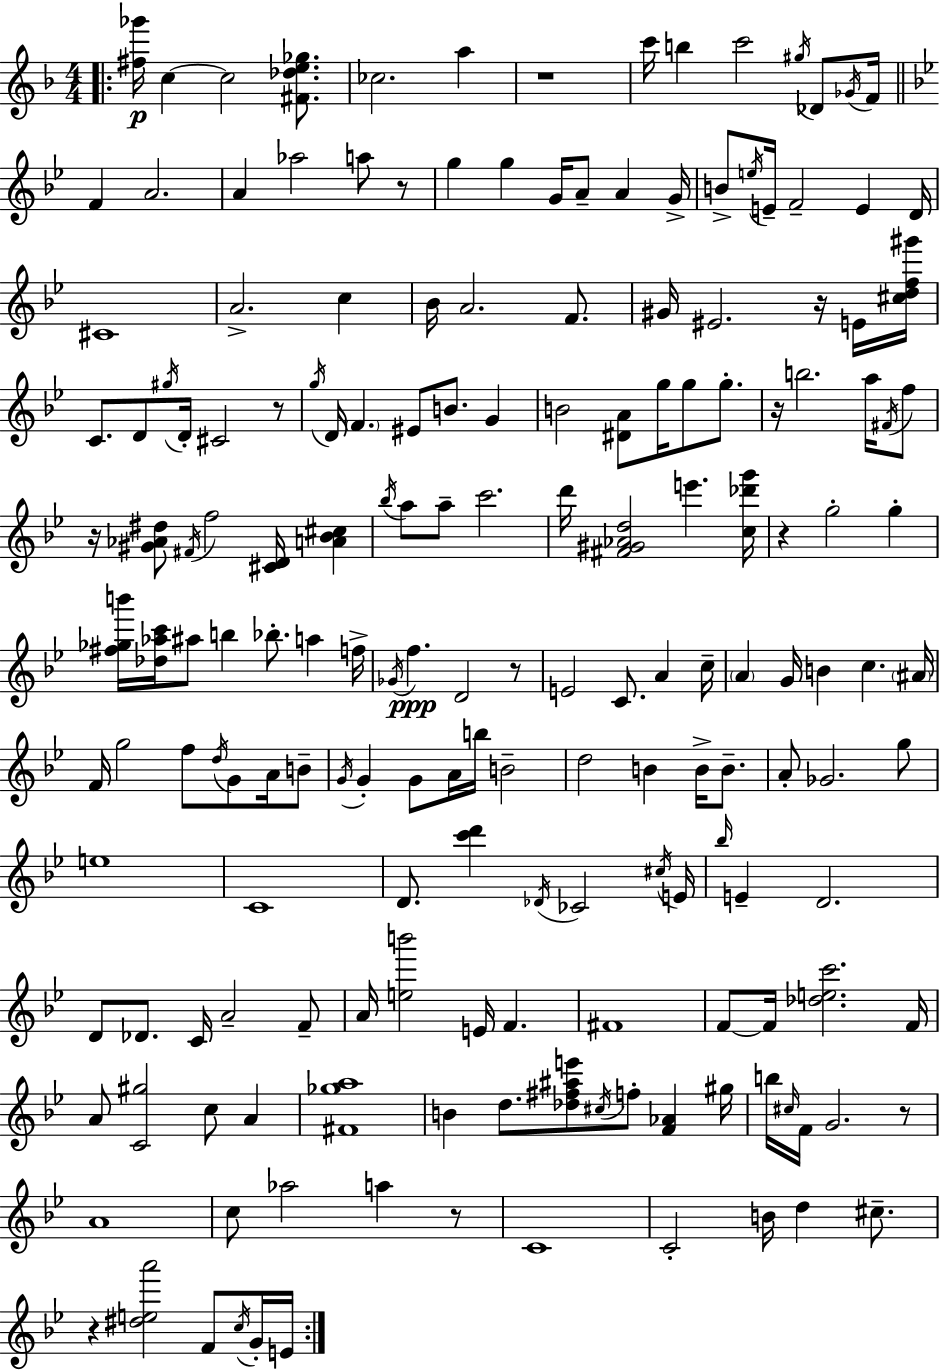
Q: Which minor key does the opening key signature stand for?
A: D minor